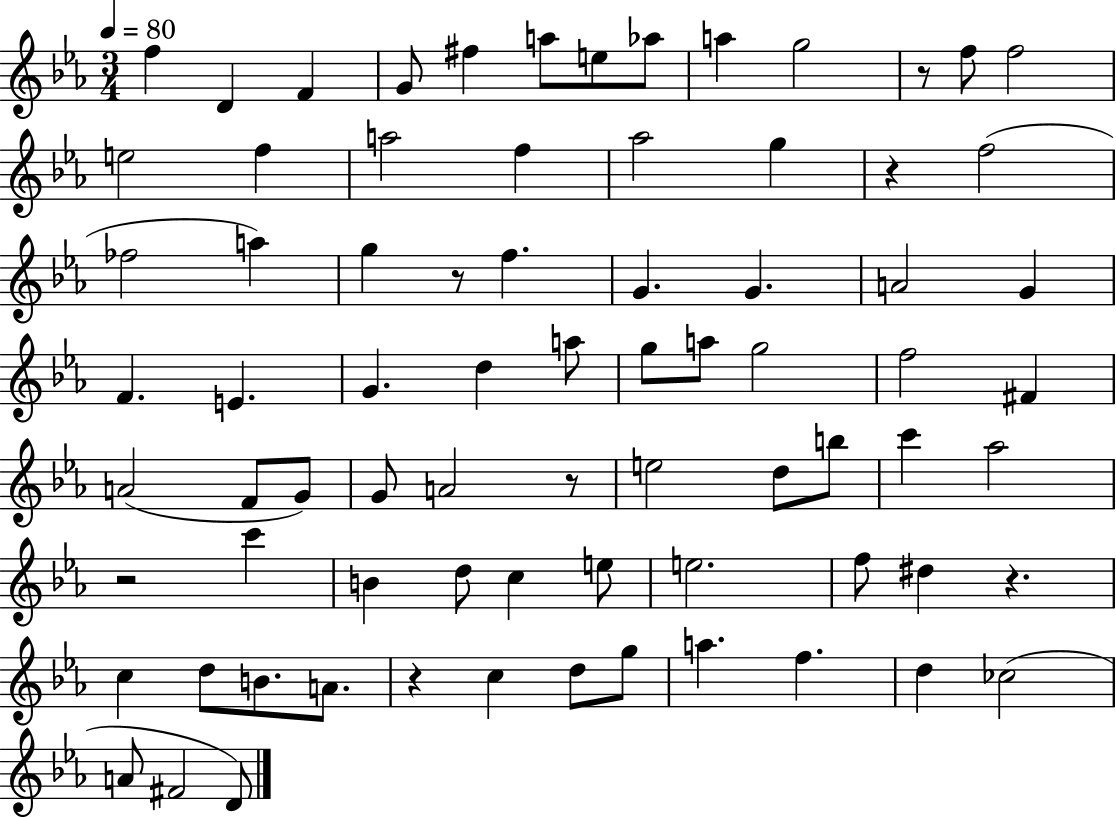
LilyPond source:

{
  \clef treble
  \numericTimeSignature
  \time 3/4
  \key ees \major
  \tempo 4 = 80
  f''4 d'4 f'4 | g'8 fis''4 a''8 e''8 aes''8 | a''4 g''2 | r8 f''8 f''2 | \break e''2 f''4 | a''2 f''4 | aes''2 g''4 | r4 f''2( | \break fes''2 a''4) | g''4 r8 f''4. | g'4. g'4. | a'2 g'4 | \break f'4. e'4. | g'4. d''4 a''8 | g''8 a''8 g''2 | f''2 fis'4 | \break a'2( f'8 g'8) | g'8 a'2 r8 | e''2 d''8 b''8 | c'''4 aes''2 | \break r2 c'''4 | b'4 d''8 c''4 e''8 | e''2. | f''8 dis''4 r4. | \break c''4 d''8 b'8. a'8. | r4 c''4 d''8 g''8 | a''4. f''4. | d''4 ces''2( | \break a'8 fis'2 d'8) | \bar "|."
}